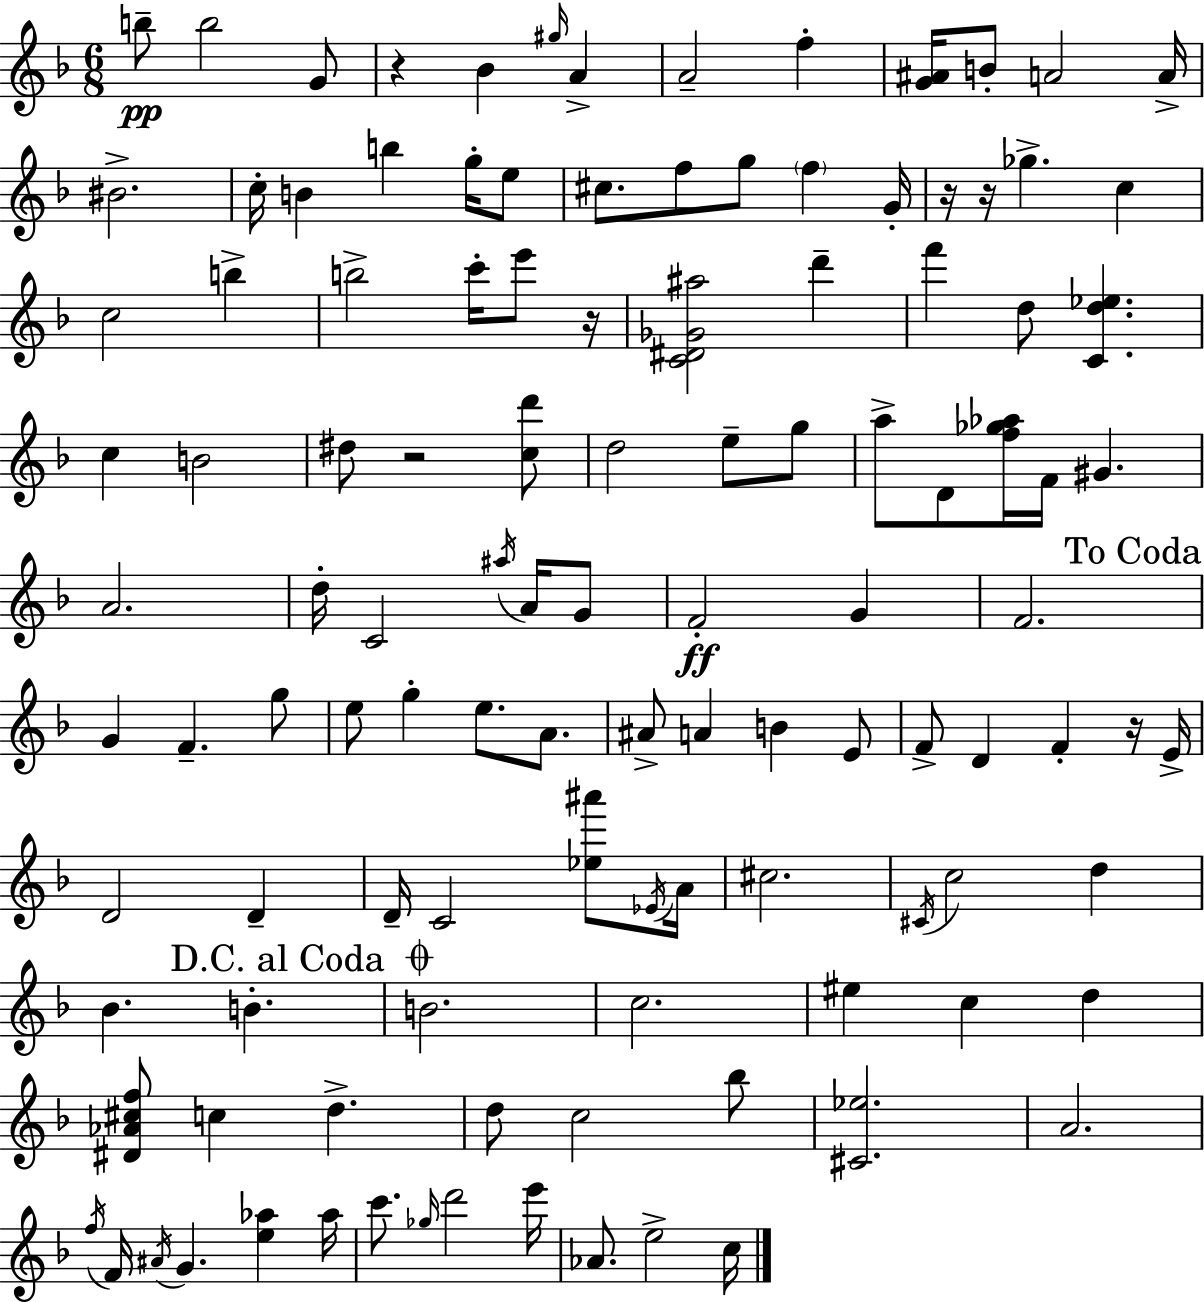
{
  \clef treble
  \numericTimeSignature
  \time 6/8
  \key f \major
  b''8--\pp b''2 g'8 | r4 bes'4 \grace { gis''16 } a'4-> | a'2-- f''4-. | <g' ais'>16 b'8-. a'2 a'16-> | \break bis'2.-> | c''16-. b'4 b''4 g''16-. e''8 | cis''8. f''8 g''8 \parenthesize f''4 g'16-. | r16 r16 ges''4.-> c''4 | \break c''2 b''4-> | b''2-> c'''16-. e'''8 r16 | <c' dis' ges' ais''>2 d'''4-- | f'''4 d''8 <c' d'' ees''>4. | \break c''4 b'2 | dis''8 r2 <c'' d'''>8 | d''2 e''8-- g''8 | a''8-> d'8 <f'' ges'' aes''>16 f'16 gis'4. | \break a'2. | d''16-. c'2 \acciaccatura { ais''16 } a'16 g'8 | f'2-.\ff g'4 | f'2. | \break \once \override Score.RehearsalMark.break-visibility = #begin-of-line-invisible \once \override Score.RehearsalMark.self-alignment-X = #RIGHT \mark "To Coda" g'4 f'4.-- g''8 | e''8 g''4-. e''8. a'8. | ais'8-> a'4 b'4 e'8 | f'8-> d'4 f'4-. r16 e'16-> | \break d'2 d'4-- | d'16-- c'2 <ees'' ais'''>8 \acciaccatura { ees'16 } a'16 | cis''2. | \acciaccatura { cis'16 } c''2 d''4 | \break bes'4. b'4.-. | \once \override Score.RehearsalMark.break-visibility = #begin-of-line-invisible \once \override Score.RehearsalMark.self-alignment-X = #RIGHT \mark "D.C. al Coda" <>^\markup { \musicglyph "scripts.coda" } b'2. | c''2. | eis''4 c''4 d''4 | \break <dis' aes' cis'' f''>8 c''4 d''4.-> | d''8 c''2 bes''8 | <cis' ees''>2. | a'2. | \break \acciaccatura { f''16 } f'16 \acciaccatura { ais'16 } g'4. <e'' aes''>4 aes''16 | c'''8. \grace { ges''16 } d'''2 e'''16 | aes'8. e''2-> c''16 | \bar "|."
}